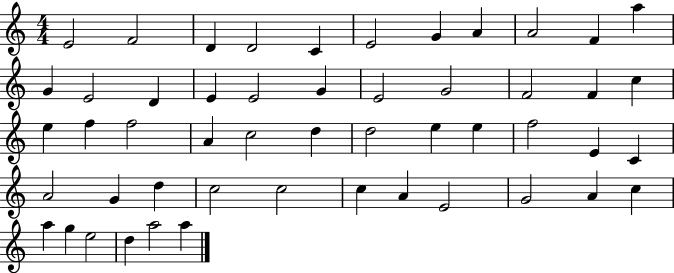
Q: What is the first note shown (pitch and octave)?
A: E4